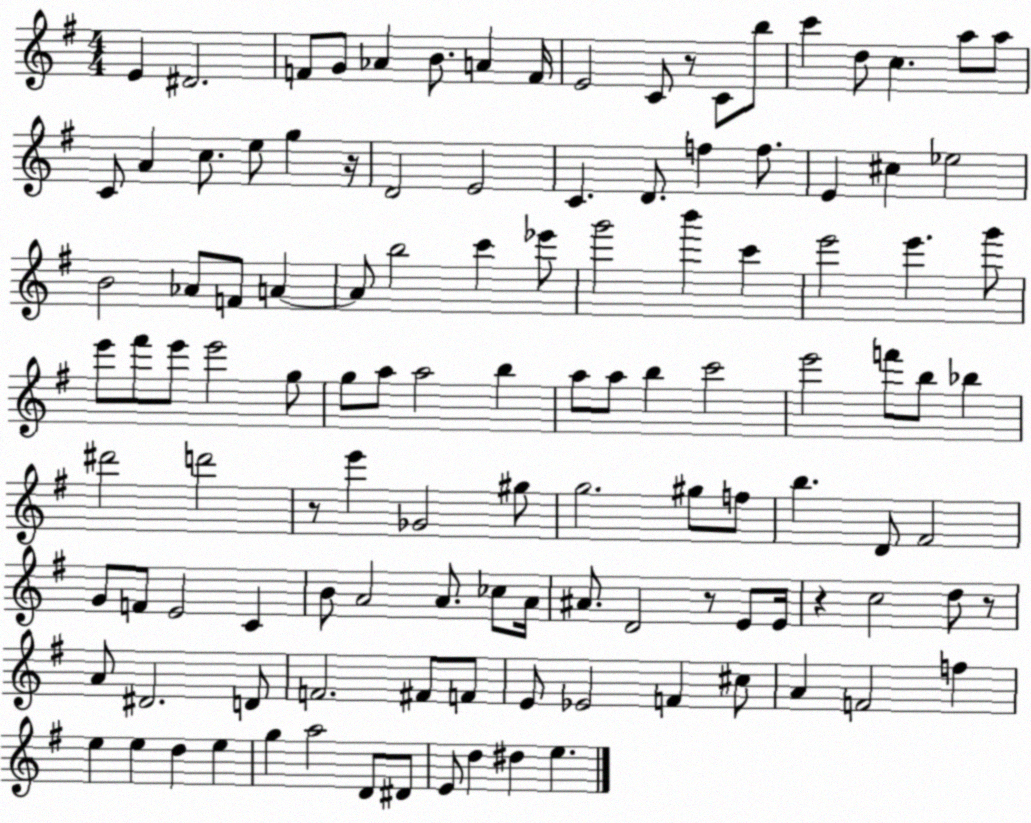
X:1
T:
M:4/4
L:1/8
K:G
E2 ^D6 | =F G _A2 B3/2 =A2 =F/2 | E4 C z C b | c'2 d c3 a a |
C A2 c3/2 e g2 z/2 | D4 E4 | C3 D3/2 =f2 =f3/2 | E2 ^c2 _e4 |
B4 _A =F =A2- | A b4 c'2 _e' | g'4 b'2 c'2 | e'4 e'3 g' |
e' f' e' e'4 g | g a a4 b2 | a a b2 c'4 | e'4 =f' b _b2 |
^d'4 =d'4 | z e'2 _G4 ^g | g6 ^g =f | b3 D F4 |
G =F E4 C2 | B A4 A3/2 _c A/2 | ^A3/2 D4 z E E/2 | z2 c4 d z |
A ^D6 =D | =F6 ^F =F | E _E4 =F2 ^c | A2 =F4 =f2 |
e2 e2 d2 e2 | g2 a4 D ^D | E d2 ^d2 e3 |]